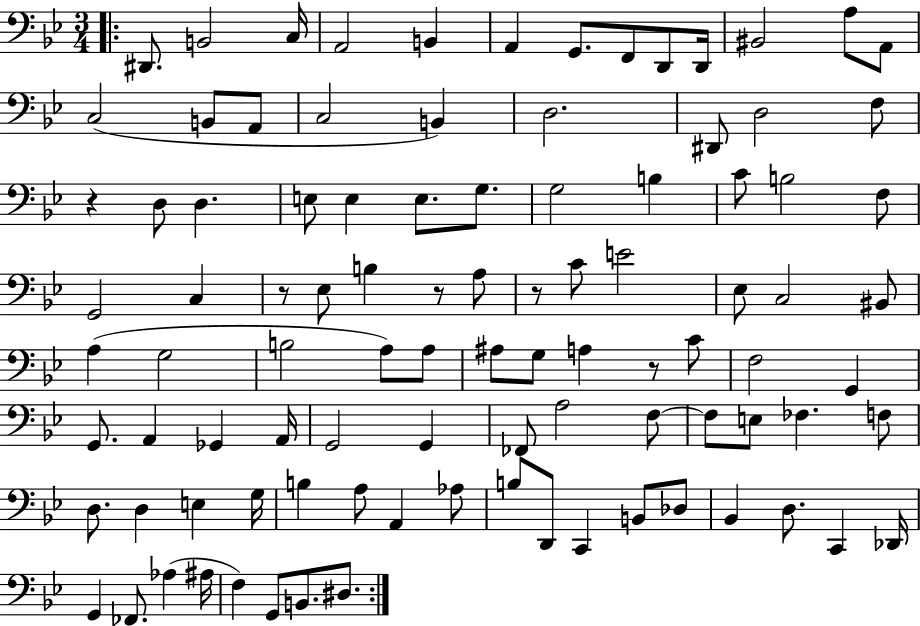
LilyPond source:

{
  \clef bass
  \numericTimeSignature
  \time 3/4
  \key bes \major
  \repeat volta 2 { \bar ".|:" dis,8. b,2 c16 | a,2 b,4 | a,4 g,8. f,8 d,8 d,16 | bis,2 a8 a,8 | \break c2( b,8 a,8 | c2 b,4) | d2. | dis,8 d2 f8 | \break r4 d8 d4. | e8 e4 e8. g8. | g2 b4 | c'8 b2 f8 | \break g,2 c4 | r8 ees8 b4 r8 a8 | r8 c'8 e'2 | ees8 c2 bis,8 | \break a4( g2 | b2 a8) a8 | ais8 g8 a4 r8 c'8 | f2 g,4 | \break g,8. a,4 ges,4 a,16 | g,2 g,4 | fes,8 a2 f8~ | f8 e8 fes4. f8 | \break d8. d4 e4 g16 | b4 a8 a,4 aes8 | b8 d,8 c,4 b,8 des8 | bes,4 d8. c,4 des,16 | \break g,4 fes,8. aes4( ais16 | f4) g,8 b,8. dis8. | }
}